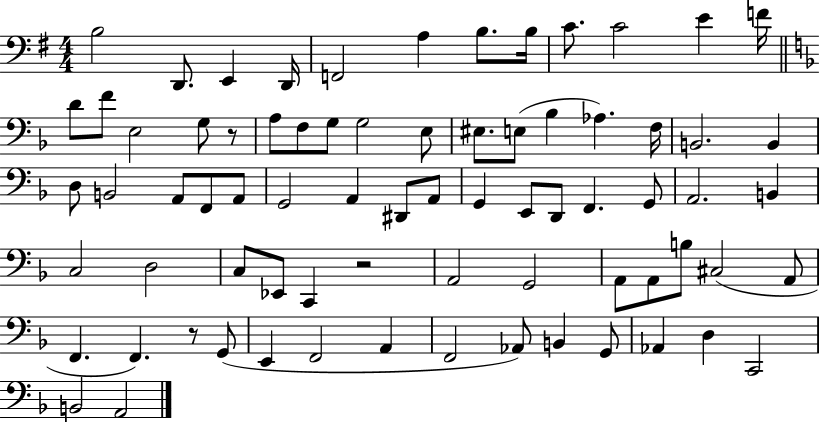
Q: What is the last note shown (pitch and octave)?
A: A2